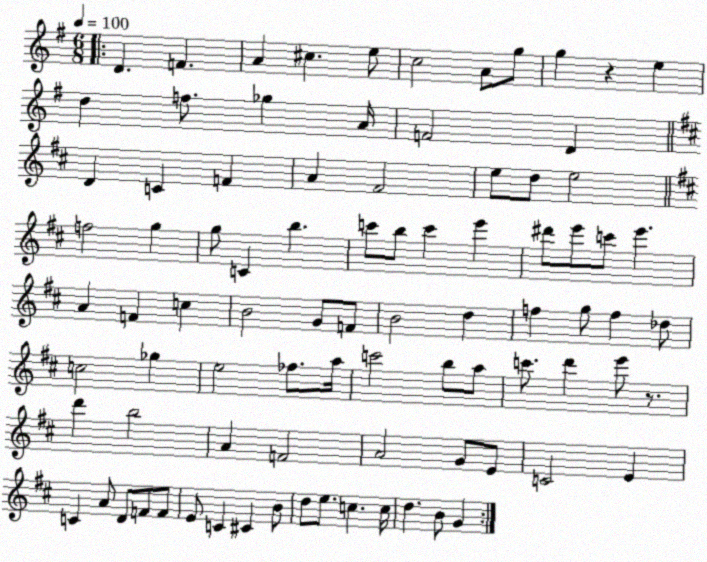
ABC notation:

X:1
T:
M:6/8
L:1/8
Q:1/4=100
K:G
|: D3 =F3 | A2 ^c3 e | c4 A g | g2 z2 e2 |
d2 =f3/2 _g2 A/2 | =F4 D2 ||
K:Bm
D2 =C2 =F2 | A2 F4 | e d e4 ||
K:D
=f4 g2 | g =C2 b3 | =c' b =c'2 e'2 | ^d' e' =c' e'3 |
A2 =F2 =c2 | B4 G =F | B4 d2 | =f2 g =f2 _d |
=c4 _g2 | e4 _f3/2 a/2 | =c'4 b a | =c'3/2 d'2 e' z3/2 |
d'2 b4 | A2 =F4 | A4 G E | =C4 E2 |
=C2 A D =F =F | E =C2 ^C2 B | d e3/2 =c3 =c/2 | d3 B G2 :|